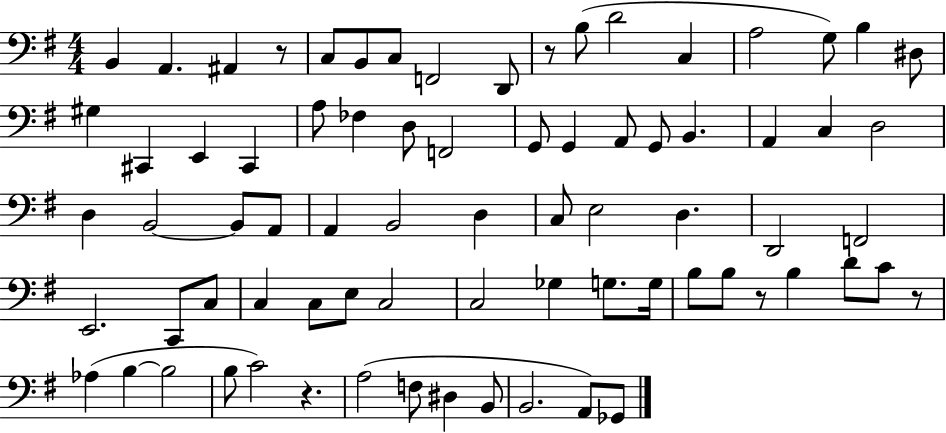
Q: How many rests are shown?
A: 5